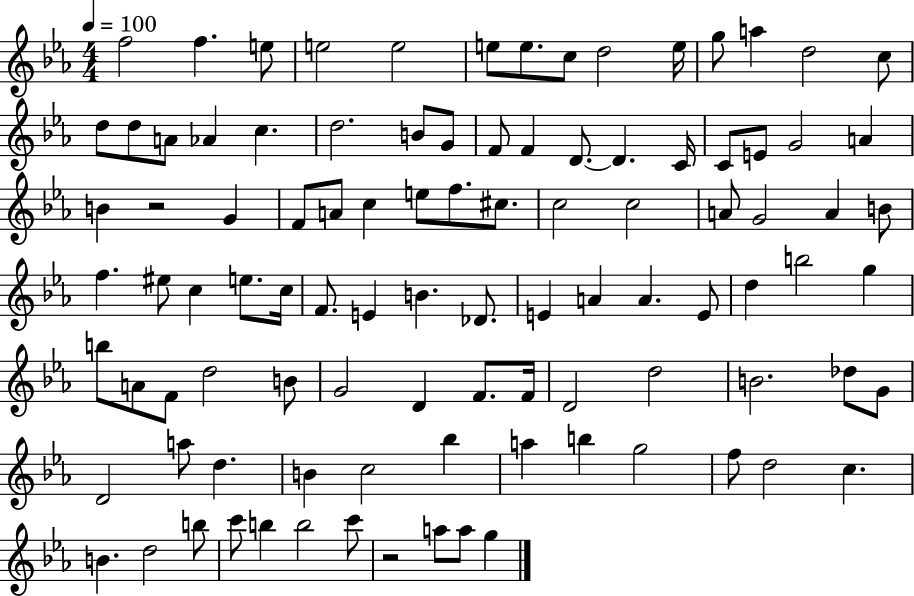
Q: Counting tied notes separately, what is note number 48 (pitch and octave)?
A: C5